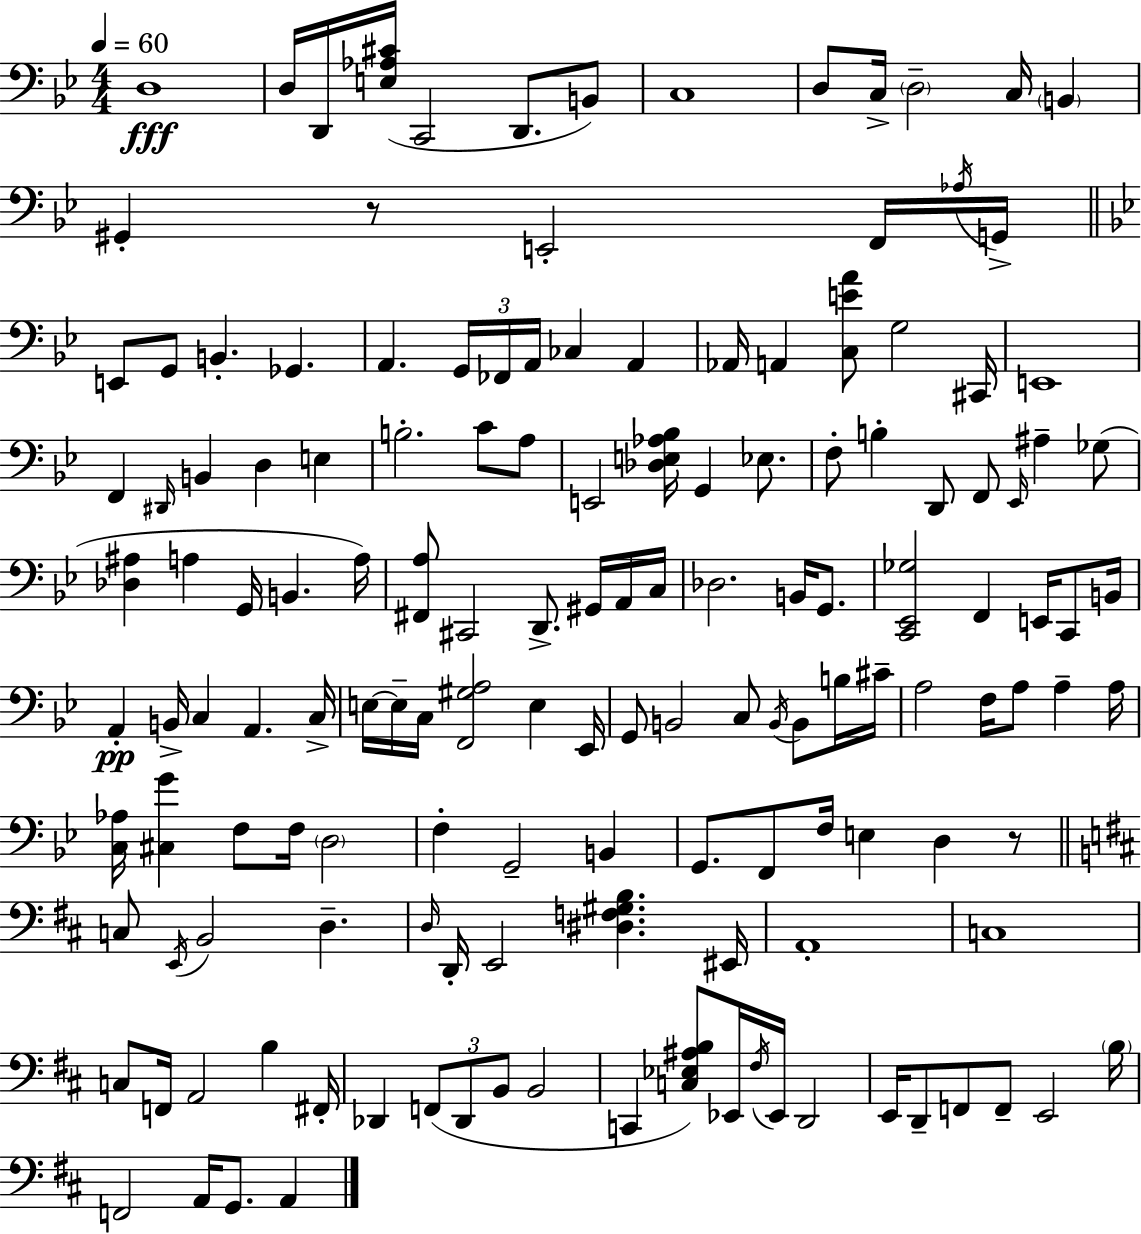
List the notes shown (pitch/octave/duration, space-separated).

D3/w D3/s D2/s [E3,Ab3,C#4]/s C2/h D2/e. B2/e C3/w D3/e C3/s D3/h C3/s B2/q G#2/q R/e E2/h F2/s {Ab3/s} G2/s E2/e G2/e B2/q. Gb2/q. A2/q. 3(G2/s Fb2/s A2/s) Cb3/q A2/q Ab2/s A2/q [C3,E4,A4]/e G3/h C#2/s E2/w F2/q {D#2/s} B2/q D3/q E3/q B3/h. C4/e A3/e E2/h [Db3,E3,Ab3,Bb3]/s G2/q Eb3/e. F3/e B3/q D2/e F2/e {Eb2/s} A#3/q Gb3/e [Db3,A#3]/q A3/q G2/s B2/q. A3/s [F#2,A3]/e C#2/h D2/e. G#2/s A2/s C3/s Db3/h. B2/s G2/e. [C2,Eb2,Gb3]/h F2/q E2/s C2/e B2/s A2/q B2/s C3/q A2/q. C3/s E3/s E3/s C3/s [F2,G#3,A3]/h E3/q Eb2/s G2/e B2/h C3/e {B2/s} B2/e B3/s C#4/s A3/h F3/s A3/e A3/q A3/s [C3,Ab3]/s [C#3,G4]/q F3/e F3/s D3/h F3/q G2/h B2/q G2/e. F2/e F3/s E3/q D3/q R/e C3/e {E2/s} B2/h D3/q. {D3/s} D2/s E2/h [D#3,F3,G#3,B3]/q. E#2/s A2/w C3/w C3/e F2/s A2/h B3/q F#2/s Db2/q 3(F2/e Db2/e B2/e) B2/h C2/q [C3,Eb3,A#3,B3]/e Eb2/s {F#3/s} Eb2/s D2/h E2/s D2/e F2/e F2/e E2/h B3/s F2/h A2/s G2/e. A2/q